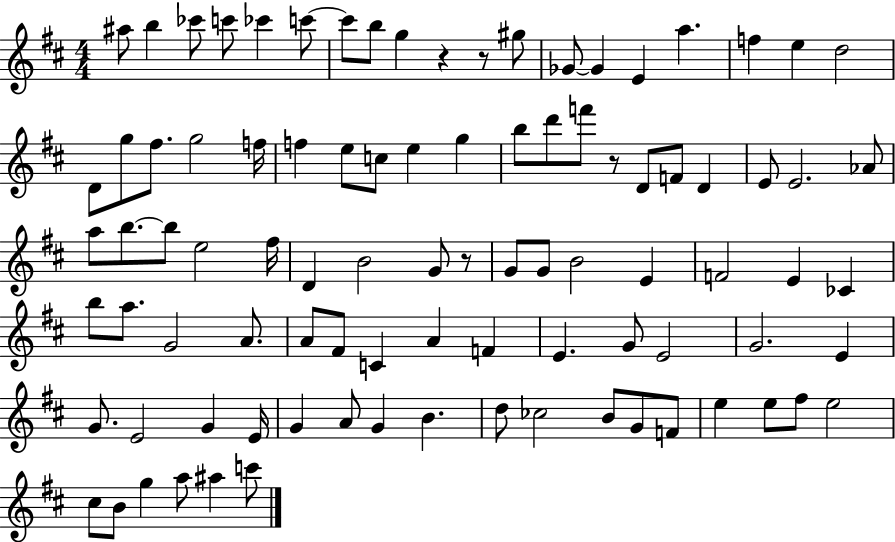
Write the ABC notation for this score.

X:1
T:
M:4/4
L:1/8
K:D
^a b2 _c' =c' _c'2 =c'- | =c' b g2 z2 z ^g | _G- _G2 E2 a3 | =f2 e2 d4 |
D g f3/2 g4 =f/2 | =f2 e =c e2 g2 | b d' =f' z D =F D2 | E E6 _A |
a b3/2- b e4 f/2 | D2 B4 G z | G G B4 E2 | =F4 E2 _C2 |
b a3/2 G4 A3/2 | A F =C2 A2 =F2 | E3 G E4 | G6 E2 |
G3/2 E4 G2 E/2 | G2 A G2 B3 | d _c4 B G =F | e2 e f e4 |
c B g2 a ^a2 =c' |]